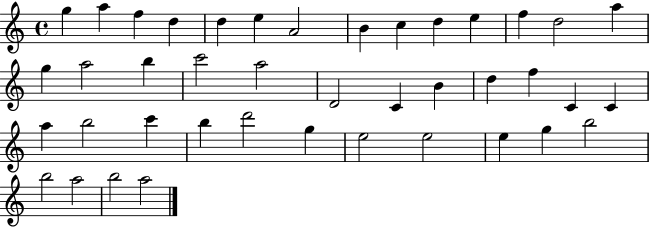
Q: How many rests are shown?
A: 0